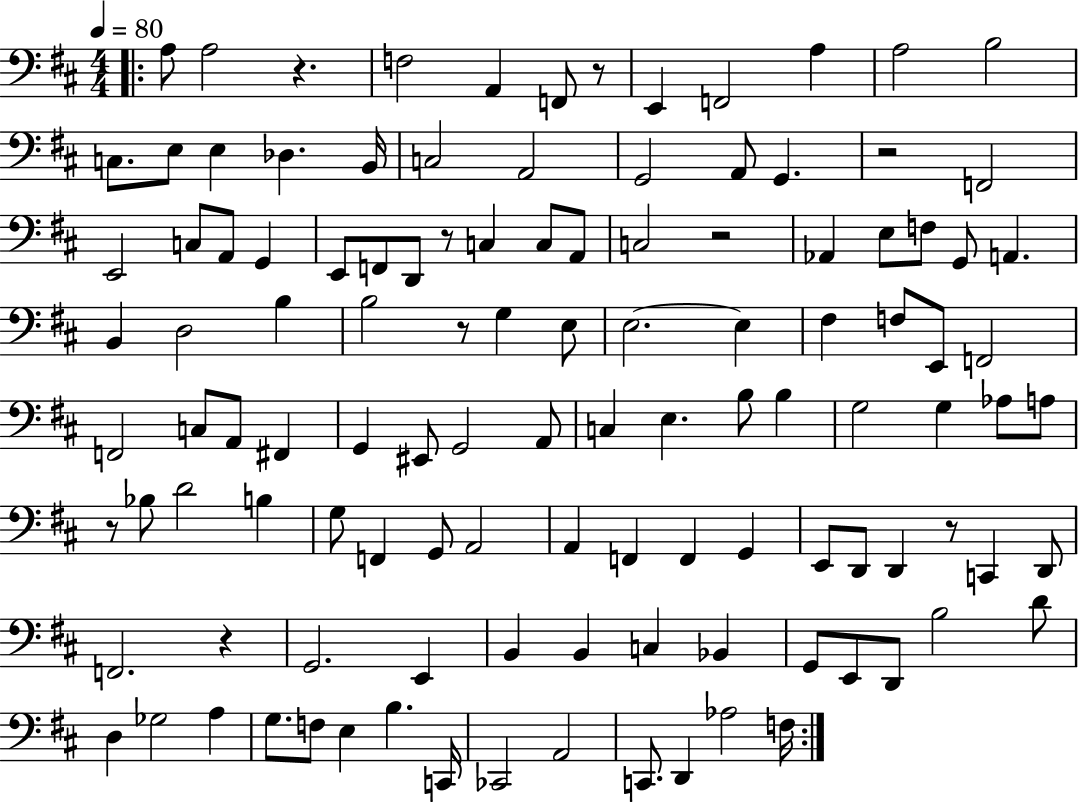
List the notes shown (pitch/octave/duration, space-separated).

A3/e A3/h R/q. F3/h A2/q F2/e R/e E2/q F2/h A3/q A3/h B3/h C3/e. E3/e E3/q Db3/q. B2/s C3/h A2/h G2/h A2/e G2/q. R/h F2/h E2/h C3/e A2/e G2/q E2/e F2/e D2/e R/e C3/q C3/e A2/e C3/h R/h Ab2/q E3/e F3/e G2/e A2/q. B2/q D3/h B3/q B3/h R/e G3/q E3/e E3/h. E3/q F#3/q F3/e E2/e F2/h F2/h C3/e A2/e F#2/q G2/q E#2/e G2/h A2/e C3/q E3/q. B3/e B3/q G3/h G3/q Ab3/e A3/e R/e Bb3/e D4/h B3/q G3/e F2/q G2/e A2/h A2/q F2/q F2/q G2/q E2/e D2/e D2/q R/e C2/q D2/e F2/h. R/q G2/h. E2/q B2/q B2/q C3/q Bb2/q G2/e E2/e D2/e B3/h D4/e D3/q Gb3/h A3/q G3/e. F3/e E3/q B3/q. C2/s Cb2/h A2/h C2/e. D2/q Ab3/h F3/s